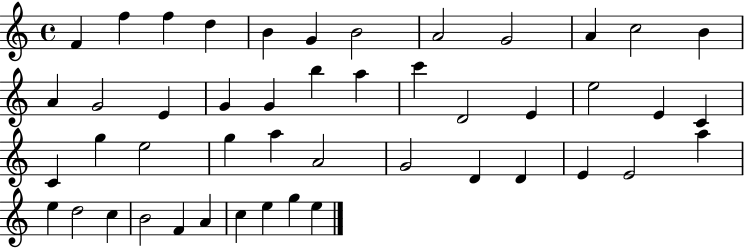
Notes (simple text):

F4/q F5/q F5/q D5/q B4/q G4/q B4/h A4/h G4/h A4/q C5/h B4/q A4/q G4/h E4/q G4/q G4/q B5/q A5/q C6/q D4/h E4/q E5/h E4/q C4/q C4/q G5/q E5/h G5/q A5/q A4/h G4/h D4/q D4/q E4/q E4/h A5/q E5/q D5/h C5/q B4/h F4/q A4/q C5/q E5/q G5/q E5/q